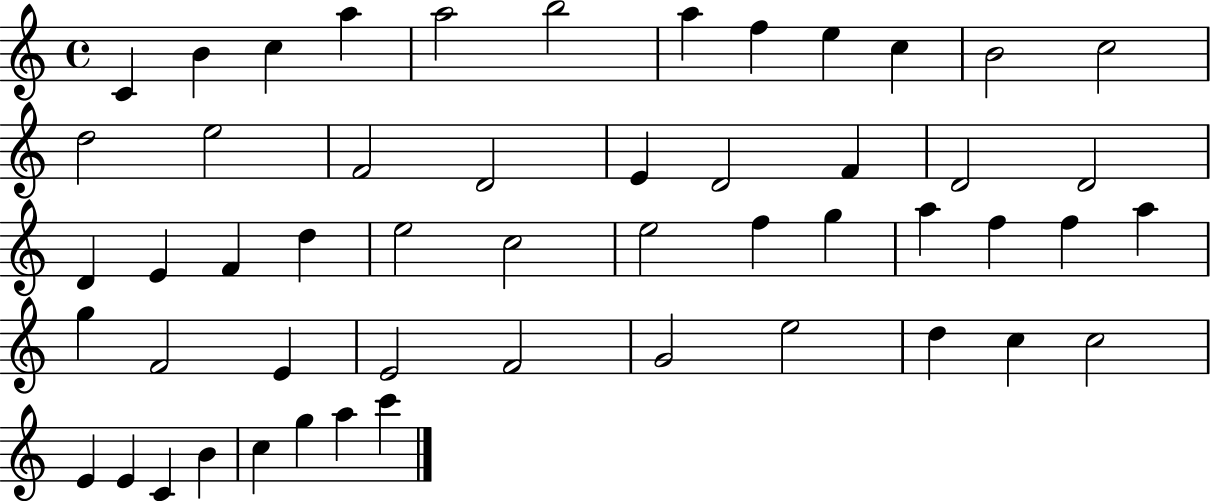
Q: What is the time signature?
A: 4/4